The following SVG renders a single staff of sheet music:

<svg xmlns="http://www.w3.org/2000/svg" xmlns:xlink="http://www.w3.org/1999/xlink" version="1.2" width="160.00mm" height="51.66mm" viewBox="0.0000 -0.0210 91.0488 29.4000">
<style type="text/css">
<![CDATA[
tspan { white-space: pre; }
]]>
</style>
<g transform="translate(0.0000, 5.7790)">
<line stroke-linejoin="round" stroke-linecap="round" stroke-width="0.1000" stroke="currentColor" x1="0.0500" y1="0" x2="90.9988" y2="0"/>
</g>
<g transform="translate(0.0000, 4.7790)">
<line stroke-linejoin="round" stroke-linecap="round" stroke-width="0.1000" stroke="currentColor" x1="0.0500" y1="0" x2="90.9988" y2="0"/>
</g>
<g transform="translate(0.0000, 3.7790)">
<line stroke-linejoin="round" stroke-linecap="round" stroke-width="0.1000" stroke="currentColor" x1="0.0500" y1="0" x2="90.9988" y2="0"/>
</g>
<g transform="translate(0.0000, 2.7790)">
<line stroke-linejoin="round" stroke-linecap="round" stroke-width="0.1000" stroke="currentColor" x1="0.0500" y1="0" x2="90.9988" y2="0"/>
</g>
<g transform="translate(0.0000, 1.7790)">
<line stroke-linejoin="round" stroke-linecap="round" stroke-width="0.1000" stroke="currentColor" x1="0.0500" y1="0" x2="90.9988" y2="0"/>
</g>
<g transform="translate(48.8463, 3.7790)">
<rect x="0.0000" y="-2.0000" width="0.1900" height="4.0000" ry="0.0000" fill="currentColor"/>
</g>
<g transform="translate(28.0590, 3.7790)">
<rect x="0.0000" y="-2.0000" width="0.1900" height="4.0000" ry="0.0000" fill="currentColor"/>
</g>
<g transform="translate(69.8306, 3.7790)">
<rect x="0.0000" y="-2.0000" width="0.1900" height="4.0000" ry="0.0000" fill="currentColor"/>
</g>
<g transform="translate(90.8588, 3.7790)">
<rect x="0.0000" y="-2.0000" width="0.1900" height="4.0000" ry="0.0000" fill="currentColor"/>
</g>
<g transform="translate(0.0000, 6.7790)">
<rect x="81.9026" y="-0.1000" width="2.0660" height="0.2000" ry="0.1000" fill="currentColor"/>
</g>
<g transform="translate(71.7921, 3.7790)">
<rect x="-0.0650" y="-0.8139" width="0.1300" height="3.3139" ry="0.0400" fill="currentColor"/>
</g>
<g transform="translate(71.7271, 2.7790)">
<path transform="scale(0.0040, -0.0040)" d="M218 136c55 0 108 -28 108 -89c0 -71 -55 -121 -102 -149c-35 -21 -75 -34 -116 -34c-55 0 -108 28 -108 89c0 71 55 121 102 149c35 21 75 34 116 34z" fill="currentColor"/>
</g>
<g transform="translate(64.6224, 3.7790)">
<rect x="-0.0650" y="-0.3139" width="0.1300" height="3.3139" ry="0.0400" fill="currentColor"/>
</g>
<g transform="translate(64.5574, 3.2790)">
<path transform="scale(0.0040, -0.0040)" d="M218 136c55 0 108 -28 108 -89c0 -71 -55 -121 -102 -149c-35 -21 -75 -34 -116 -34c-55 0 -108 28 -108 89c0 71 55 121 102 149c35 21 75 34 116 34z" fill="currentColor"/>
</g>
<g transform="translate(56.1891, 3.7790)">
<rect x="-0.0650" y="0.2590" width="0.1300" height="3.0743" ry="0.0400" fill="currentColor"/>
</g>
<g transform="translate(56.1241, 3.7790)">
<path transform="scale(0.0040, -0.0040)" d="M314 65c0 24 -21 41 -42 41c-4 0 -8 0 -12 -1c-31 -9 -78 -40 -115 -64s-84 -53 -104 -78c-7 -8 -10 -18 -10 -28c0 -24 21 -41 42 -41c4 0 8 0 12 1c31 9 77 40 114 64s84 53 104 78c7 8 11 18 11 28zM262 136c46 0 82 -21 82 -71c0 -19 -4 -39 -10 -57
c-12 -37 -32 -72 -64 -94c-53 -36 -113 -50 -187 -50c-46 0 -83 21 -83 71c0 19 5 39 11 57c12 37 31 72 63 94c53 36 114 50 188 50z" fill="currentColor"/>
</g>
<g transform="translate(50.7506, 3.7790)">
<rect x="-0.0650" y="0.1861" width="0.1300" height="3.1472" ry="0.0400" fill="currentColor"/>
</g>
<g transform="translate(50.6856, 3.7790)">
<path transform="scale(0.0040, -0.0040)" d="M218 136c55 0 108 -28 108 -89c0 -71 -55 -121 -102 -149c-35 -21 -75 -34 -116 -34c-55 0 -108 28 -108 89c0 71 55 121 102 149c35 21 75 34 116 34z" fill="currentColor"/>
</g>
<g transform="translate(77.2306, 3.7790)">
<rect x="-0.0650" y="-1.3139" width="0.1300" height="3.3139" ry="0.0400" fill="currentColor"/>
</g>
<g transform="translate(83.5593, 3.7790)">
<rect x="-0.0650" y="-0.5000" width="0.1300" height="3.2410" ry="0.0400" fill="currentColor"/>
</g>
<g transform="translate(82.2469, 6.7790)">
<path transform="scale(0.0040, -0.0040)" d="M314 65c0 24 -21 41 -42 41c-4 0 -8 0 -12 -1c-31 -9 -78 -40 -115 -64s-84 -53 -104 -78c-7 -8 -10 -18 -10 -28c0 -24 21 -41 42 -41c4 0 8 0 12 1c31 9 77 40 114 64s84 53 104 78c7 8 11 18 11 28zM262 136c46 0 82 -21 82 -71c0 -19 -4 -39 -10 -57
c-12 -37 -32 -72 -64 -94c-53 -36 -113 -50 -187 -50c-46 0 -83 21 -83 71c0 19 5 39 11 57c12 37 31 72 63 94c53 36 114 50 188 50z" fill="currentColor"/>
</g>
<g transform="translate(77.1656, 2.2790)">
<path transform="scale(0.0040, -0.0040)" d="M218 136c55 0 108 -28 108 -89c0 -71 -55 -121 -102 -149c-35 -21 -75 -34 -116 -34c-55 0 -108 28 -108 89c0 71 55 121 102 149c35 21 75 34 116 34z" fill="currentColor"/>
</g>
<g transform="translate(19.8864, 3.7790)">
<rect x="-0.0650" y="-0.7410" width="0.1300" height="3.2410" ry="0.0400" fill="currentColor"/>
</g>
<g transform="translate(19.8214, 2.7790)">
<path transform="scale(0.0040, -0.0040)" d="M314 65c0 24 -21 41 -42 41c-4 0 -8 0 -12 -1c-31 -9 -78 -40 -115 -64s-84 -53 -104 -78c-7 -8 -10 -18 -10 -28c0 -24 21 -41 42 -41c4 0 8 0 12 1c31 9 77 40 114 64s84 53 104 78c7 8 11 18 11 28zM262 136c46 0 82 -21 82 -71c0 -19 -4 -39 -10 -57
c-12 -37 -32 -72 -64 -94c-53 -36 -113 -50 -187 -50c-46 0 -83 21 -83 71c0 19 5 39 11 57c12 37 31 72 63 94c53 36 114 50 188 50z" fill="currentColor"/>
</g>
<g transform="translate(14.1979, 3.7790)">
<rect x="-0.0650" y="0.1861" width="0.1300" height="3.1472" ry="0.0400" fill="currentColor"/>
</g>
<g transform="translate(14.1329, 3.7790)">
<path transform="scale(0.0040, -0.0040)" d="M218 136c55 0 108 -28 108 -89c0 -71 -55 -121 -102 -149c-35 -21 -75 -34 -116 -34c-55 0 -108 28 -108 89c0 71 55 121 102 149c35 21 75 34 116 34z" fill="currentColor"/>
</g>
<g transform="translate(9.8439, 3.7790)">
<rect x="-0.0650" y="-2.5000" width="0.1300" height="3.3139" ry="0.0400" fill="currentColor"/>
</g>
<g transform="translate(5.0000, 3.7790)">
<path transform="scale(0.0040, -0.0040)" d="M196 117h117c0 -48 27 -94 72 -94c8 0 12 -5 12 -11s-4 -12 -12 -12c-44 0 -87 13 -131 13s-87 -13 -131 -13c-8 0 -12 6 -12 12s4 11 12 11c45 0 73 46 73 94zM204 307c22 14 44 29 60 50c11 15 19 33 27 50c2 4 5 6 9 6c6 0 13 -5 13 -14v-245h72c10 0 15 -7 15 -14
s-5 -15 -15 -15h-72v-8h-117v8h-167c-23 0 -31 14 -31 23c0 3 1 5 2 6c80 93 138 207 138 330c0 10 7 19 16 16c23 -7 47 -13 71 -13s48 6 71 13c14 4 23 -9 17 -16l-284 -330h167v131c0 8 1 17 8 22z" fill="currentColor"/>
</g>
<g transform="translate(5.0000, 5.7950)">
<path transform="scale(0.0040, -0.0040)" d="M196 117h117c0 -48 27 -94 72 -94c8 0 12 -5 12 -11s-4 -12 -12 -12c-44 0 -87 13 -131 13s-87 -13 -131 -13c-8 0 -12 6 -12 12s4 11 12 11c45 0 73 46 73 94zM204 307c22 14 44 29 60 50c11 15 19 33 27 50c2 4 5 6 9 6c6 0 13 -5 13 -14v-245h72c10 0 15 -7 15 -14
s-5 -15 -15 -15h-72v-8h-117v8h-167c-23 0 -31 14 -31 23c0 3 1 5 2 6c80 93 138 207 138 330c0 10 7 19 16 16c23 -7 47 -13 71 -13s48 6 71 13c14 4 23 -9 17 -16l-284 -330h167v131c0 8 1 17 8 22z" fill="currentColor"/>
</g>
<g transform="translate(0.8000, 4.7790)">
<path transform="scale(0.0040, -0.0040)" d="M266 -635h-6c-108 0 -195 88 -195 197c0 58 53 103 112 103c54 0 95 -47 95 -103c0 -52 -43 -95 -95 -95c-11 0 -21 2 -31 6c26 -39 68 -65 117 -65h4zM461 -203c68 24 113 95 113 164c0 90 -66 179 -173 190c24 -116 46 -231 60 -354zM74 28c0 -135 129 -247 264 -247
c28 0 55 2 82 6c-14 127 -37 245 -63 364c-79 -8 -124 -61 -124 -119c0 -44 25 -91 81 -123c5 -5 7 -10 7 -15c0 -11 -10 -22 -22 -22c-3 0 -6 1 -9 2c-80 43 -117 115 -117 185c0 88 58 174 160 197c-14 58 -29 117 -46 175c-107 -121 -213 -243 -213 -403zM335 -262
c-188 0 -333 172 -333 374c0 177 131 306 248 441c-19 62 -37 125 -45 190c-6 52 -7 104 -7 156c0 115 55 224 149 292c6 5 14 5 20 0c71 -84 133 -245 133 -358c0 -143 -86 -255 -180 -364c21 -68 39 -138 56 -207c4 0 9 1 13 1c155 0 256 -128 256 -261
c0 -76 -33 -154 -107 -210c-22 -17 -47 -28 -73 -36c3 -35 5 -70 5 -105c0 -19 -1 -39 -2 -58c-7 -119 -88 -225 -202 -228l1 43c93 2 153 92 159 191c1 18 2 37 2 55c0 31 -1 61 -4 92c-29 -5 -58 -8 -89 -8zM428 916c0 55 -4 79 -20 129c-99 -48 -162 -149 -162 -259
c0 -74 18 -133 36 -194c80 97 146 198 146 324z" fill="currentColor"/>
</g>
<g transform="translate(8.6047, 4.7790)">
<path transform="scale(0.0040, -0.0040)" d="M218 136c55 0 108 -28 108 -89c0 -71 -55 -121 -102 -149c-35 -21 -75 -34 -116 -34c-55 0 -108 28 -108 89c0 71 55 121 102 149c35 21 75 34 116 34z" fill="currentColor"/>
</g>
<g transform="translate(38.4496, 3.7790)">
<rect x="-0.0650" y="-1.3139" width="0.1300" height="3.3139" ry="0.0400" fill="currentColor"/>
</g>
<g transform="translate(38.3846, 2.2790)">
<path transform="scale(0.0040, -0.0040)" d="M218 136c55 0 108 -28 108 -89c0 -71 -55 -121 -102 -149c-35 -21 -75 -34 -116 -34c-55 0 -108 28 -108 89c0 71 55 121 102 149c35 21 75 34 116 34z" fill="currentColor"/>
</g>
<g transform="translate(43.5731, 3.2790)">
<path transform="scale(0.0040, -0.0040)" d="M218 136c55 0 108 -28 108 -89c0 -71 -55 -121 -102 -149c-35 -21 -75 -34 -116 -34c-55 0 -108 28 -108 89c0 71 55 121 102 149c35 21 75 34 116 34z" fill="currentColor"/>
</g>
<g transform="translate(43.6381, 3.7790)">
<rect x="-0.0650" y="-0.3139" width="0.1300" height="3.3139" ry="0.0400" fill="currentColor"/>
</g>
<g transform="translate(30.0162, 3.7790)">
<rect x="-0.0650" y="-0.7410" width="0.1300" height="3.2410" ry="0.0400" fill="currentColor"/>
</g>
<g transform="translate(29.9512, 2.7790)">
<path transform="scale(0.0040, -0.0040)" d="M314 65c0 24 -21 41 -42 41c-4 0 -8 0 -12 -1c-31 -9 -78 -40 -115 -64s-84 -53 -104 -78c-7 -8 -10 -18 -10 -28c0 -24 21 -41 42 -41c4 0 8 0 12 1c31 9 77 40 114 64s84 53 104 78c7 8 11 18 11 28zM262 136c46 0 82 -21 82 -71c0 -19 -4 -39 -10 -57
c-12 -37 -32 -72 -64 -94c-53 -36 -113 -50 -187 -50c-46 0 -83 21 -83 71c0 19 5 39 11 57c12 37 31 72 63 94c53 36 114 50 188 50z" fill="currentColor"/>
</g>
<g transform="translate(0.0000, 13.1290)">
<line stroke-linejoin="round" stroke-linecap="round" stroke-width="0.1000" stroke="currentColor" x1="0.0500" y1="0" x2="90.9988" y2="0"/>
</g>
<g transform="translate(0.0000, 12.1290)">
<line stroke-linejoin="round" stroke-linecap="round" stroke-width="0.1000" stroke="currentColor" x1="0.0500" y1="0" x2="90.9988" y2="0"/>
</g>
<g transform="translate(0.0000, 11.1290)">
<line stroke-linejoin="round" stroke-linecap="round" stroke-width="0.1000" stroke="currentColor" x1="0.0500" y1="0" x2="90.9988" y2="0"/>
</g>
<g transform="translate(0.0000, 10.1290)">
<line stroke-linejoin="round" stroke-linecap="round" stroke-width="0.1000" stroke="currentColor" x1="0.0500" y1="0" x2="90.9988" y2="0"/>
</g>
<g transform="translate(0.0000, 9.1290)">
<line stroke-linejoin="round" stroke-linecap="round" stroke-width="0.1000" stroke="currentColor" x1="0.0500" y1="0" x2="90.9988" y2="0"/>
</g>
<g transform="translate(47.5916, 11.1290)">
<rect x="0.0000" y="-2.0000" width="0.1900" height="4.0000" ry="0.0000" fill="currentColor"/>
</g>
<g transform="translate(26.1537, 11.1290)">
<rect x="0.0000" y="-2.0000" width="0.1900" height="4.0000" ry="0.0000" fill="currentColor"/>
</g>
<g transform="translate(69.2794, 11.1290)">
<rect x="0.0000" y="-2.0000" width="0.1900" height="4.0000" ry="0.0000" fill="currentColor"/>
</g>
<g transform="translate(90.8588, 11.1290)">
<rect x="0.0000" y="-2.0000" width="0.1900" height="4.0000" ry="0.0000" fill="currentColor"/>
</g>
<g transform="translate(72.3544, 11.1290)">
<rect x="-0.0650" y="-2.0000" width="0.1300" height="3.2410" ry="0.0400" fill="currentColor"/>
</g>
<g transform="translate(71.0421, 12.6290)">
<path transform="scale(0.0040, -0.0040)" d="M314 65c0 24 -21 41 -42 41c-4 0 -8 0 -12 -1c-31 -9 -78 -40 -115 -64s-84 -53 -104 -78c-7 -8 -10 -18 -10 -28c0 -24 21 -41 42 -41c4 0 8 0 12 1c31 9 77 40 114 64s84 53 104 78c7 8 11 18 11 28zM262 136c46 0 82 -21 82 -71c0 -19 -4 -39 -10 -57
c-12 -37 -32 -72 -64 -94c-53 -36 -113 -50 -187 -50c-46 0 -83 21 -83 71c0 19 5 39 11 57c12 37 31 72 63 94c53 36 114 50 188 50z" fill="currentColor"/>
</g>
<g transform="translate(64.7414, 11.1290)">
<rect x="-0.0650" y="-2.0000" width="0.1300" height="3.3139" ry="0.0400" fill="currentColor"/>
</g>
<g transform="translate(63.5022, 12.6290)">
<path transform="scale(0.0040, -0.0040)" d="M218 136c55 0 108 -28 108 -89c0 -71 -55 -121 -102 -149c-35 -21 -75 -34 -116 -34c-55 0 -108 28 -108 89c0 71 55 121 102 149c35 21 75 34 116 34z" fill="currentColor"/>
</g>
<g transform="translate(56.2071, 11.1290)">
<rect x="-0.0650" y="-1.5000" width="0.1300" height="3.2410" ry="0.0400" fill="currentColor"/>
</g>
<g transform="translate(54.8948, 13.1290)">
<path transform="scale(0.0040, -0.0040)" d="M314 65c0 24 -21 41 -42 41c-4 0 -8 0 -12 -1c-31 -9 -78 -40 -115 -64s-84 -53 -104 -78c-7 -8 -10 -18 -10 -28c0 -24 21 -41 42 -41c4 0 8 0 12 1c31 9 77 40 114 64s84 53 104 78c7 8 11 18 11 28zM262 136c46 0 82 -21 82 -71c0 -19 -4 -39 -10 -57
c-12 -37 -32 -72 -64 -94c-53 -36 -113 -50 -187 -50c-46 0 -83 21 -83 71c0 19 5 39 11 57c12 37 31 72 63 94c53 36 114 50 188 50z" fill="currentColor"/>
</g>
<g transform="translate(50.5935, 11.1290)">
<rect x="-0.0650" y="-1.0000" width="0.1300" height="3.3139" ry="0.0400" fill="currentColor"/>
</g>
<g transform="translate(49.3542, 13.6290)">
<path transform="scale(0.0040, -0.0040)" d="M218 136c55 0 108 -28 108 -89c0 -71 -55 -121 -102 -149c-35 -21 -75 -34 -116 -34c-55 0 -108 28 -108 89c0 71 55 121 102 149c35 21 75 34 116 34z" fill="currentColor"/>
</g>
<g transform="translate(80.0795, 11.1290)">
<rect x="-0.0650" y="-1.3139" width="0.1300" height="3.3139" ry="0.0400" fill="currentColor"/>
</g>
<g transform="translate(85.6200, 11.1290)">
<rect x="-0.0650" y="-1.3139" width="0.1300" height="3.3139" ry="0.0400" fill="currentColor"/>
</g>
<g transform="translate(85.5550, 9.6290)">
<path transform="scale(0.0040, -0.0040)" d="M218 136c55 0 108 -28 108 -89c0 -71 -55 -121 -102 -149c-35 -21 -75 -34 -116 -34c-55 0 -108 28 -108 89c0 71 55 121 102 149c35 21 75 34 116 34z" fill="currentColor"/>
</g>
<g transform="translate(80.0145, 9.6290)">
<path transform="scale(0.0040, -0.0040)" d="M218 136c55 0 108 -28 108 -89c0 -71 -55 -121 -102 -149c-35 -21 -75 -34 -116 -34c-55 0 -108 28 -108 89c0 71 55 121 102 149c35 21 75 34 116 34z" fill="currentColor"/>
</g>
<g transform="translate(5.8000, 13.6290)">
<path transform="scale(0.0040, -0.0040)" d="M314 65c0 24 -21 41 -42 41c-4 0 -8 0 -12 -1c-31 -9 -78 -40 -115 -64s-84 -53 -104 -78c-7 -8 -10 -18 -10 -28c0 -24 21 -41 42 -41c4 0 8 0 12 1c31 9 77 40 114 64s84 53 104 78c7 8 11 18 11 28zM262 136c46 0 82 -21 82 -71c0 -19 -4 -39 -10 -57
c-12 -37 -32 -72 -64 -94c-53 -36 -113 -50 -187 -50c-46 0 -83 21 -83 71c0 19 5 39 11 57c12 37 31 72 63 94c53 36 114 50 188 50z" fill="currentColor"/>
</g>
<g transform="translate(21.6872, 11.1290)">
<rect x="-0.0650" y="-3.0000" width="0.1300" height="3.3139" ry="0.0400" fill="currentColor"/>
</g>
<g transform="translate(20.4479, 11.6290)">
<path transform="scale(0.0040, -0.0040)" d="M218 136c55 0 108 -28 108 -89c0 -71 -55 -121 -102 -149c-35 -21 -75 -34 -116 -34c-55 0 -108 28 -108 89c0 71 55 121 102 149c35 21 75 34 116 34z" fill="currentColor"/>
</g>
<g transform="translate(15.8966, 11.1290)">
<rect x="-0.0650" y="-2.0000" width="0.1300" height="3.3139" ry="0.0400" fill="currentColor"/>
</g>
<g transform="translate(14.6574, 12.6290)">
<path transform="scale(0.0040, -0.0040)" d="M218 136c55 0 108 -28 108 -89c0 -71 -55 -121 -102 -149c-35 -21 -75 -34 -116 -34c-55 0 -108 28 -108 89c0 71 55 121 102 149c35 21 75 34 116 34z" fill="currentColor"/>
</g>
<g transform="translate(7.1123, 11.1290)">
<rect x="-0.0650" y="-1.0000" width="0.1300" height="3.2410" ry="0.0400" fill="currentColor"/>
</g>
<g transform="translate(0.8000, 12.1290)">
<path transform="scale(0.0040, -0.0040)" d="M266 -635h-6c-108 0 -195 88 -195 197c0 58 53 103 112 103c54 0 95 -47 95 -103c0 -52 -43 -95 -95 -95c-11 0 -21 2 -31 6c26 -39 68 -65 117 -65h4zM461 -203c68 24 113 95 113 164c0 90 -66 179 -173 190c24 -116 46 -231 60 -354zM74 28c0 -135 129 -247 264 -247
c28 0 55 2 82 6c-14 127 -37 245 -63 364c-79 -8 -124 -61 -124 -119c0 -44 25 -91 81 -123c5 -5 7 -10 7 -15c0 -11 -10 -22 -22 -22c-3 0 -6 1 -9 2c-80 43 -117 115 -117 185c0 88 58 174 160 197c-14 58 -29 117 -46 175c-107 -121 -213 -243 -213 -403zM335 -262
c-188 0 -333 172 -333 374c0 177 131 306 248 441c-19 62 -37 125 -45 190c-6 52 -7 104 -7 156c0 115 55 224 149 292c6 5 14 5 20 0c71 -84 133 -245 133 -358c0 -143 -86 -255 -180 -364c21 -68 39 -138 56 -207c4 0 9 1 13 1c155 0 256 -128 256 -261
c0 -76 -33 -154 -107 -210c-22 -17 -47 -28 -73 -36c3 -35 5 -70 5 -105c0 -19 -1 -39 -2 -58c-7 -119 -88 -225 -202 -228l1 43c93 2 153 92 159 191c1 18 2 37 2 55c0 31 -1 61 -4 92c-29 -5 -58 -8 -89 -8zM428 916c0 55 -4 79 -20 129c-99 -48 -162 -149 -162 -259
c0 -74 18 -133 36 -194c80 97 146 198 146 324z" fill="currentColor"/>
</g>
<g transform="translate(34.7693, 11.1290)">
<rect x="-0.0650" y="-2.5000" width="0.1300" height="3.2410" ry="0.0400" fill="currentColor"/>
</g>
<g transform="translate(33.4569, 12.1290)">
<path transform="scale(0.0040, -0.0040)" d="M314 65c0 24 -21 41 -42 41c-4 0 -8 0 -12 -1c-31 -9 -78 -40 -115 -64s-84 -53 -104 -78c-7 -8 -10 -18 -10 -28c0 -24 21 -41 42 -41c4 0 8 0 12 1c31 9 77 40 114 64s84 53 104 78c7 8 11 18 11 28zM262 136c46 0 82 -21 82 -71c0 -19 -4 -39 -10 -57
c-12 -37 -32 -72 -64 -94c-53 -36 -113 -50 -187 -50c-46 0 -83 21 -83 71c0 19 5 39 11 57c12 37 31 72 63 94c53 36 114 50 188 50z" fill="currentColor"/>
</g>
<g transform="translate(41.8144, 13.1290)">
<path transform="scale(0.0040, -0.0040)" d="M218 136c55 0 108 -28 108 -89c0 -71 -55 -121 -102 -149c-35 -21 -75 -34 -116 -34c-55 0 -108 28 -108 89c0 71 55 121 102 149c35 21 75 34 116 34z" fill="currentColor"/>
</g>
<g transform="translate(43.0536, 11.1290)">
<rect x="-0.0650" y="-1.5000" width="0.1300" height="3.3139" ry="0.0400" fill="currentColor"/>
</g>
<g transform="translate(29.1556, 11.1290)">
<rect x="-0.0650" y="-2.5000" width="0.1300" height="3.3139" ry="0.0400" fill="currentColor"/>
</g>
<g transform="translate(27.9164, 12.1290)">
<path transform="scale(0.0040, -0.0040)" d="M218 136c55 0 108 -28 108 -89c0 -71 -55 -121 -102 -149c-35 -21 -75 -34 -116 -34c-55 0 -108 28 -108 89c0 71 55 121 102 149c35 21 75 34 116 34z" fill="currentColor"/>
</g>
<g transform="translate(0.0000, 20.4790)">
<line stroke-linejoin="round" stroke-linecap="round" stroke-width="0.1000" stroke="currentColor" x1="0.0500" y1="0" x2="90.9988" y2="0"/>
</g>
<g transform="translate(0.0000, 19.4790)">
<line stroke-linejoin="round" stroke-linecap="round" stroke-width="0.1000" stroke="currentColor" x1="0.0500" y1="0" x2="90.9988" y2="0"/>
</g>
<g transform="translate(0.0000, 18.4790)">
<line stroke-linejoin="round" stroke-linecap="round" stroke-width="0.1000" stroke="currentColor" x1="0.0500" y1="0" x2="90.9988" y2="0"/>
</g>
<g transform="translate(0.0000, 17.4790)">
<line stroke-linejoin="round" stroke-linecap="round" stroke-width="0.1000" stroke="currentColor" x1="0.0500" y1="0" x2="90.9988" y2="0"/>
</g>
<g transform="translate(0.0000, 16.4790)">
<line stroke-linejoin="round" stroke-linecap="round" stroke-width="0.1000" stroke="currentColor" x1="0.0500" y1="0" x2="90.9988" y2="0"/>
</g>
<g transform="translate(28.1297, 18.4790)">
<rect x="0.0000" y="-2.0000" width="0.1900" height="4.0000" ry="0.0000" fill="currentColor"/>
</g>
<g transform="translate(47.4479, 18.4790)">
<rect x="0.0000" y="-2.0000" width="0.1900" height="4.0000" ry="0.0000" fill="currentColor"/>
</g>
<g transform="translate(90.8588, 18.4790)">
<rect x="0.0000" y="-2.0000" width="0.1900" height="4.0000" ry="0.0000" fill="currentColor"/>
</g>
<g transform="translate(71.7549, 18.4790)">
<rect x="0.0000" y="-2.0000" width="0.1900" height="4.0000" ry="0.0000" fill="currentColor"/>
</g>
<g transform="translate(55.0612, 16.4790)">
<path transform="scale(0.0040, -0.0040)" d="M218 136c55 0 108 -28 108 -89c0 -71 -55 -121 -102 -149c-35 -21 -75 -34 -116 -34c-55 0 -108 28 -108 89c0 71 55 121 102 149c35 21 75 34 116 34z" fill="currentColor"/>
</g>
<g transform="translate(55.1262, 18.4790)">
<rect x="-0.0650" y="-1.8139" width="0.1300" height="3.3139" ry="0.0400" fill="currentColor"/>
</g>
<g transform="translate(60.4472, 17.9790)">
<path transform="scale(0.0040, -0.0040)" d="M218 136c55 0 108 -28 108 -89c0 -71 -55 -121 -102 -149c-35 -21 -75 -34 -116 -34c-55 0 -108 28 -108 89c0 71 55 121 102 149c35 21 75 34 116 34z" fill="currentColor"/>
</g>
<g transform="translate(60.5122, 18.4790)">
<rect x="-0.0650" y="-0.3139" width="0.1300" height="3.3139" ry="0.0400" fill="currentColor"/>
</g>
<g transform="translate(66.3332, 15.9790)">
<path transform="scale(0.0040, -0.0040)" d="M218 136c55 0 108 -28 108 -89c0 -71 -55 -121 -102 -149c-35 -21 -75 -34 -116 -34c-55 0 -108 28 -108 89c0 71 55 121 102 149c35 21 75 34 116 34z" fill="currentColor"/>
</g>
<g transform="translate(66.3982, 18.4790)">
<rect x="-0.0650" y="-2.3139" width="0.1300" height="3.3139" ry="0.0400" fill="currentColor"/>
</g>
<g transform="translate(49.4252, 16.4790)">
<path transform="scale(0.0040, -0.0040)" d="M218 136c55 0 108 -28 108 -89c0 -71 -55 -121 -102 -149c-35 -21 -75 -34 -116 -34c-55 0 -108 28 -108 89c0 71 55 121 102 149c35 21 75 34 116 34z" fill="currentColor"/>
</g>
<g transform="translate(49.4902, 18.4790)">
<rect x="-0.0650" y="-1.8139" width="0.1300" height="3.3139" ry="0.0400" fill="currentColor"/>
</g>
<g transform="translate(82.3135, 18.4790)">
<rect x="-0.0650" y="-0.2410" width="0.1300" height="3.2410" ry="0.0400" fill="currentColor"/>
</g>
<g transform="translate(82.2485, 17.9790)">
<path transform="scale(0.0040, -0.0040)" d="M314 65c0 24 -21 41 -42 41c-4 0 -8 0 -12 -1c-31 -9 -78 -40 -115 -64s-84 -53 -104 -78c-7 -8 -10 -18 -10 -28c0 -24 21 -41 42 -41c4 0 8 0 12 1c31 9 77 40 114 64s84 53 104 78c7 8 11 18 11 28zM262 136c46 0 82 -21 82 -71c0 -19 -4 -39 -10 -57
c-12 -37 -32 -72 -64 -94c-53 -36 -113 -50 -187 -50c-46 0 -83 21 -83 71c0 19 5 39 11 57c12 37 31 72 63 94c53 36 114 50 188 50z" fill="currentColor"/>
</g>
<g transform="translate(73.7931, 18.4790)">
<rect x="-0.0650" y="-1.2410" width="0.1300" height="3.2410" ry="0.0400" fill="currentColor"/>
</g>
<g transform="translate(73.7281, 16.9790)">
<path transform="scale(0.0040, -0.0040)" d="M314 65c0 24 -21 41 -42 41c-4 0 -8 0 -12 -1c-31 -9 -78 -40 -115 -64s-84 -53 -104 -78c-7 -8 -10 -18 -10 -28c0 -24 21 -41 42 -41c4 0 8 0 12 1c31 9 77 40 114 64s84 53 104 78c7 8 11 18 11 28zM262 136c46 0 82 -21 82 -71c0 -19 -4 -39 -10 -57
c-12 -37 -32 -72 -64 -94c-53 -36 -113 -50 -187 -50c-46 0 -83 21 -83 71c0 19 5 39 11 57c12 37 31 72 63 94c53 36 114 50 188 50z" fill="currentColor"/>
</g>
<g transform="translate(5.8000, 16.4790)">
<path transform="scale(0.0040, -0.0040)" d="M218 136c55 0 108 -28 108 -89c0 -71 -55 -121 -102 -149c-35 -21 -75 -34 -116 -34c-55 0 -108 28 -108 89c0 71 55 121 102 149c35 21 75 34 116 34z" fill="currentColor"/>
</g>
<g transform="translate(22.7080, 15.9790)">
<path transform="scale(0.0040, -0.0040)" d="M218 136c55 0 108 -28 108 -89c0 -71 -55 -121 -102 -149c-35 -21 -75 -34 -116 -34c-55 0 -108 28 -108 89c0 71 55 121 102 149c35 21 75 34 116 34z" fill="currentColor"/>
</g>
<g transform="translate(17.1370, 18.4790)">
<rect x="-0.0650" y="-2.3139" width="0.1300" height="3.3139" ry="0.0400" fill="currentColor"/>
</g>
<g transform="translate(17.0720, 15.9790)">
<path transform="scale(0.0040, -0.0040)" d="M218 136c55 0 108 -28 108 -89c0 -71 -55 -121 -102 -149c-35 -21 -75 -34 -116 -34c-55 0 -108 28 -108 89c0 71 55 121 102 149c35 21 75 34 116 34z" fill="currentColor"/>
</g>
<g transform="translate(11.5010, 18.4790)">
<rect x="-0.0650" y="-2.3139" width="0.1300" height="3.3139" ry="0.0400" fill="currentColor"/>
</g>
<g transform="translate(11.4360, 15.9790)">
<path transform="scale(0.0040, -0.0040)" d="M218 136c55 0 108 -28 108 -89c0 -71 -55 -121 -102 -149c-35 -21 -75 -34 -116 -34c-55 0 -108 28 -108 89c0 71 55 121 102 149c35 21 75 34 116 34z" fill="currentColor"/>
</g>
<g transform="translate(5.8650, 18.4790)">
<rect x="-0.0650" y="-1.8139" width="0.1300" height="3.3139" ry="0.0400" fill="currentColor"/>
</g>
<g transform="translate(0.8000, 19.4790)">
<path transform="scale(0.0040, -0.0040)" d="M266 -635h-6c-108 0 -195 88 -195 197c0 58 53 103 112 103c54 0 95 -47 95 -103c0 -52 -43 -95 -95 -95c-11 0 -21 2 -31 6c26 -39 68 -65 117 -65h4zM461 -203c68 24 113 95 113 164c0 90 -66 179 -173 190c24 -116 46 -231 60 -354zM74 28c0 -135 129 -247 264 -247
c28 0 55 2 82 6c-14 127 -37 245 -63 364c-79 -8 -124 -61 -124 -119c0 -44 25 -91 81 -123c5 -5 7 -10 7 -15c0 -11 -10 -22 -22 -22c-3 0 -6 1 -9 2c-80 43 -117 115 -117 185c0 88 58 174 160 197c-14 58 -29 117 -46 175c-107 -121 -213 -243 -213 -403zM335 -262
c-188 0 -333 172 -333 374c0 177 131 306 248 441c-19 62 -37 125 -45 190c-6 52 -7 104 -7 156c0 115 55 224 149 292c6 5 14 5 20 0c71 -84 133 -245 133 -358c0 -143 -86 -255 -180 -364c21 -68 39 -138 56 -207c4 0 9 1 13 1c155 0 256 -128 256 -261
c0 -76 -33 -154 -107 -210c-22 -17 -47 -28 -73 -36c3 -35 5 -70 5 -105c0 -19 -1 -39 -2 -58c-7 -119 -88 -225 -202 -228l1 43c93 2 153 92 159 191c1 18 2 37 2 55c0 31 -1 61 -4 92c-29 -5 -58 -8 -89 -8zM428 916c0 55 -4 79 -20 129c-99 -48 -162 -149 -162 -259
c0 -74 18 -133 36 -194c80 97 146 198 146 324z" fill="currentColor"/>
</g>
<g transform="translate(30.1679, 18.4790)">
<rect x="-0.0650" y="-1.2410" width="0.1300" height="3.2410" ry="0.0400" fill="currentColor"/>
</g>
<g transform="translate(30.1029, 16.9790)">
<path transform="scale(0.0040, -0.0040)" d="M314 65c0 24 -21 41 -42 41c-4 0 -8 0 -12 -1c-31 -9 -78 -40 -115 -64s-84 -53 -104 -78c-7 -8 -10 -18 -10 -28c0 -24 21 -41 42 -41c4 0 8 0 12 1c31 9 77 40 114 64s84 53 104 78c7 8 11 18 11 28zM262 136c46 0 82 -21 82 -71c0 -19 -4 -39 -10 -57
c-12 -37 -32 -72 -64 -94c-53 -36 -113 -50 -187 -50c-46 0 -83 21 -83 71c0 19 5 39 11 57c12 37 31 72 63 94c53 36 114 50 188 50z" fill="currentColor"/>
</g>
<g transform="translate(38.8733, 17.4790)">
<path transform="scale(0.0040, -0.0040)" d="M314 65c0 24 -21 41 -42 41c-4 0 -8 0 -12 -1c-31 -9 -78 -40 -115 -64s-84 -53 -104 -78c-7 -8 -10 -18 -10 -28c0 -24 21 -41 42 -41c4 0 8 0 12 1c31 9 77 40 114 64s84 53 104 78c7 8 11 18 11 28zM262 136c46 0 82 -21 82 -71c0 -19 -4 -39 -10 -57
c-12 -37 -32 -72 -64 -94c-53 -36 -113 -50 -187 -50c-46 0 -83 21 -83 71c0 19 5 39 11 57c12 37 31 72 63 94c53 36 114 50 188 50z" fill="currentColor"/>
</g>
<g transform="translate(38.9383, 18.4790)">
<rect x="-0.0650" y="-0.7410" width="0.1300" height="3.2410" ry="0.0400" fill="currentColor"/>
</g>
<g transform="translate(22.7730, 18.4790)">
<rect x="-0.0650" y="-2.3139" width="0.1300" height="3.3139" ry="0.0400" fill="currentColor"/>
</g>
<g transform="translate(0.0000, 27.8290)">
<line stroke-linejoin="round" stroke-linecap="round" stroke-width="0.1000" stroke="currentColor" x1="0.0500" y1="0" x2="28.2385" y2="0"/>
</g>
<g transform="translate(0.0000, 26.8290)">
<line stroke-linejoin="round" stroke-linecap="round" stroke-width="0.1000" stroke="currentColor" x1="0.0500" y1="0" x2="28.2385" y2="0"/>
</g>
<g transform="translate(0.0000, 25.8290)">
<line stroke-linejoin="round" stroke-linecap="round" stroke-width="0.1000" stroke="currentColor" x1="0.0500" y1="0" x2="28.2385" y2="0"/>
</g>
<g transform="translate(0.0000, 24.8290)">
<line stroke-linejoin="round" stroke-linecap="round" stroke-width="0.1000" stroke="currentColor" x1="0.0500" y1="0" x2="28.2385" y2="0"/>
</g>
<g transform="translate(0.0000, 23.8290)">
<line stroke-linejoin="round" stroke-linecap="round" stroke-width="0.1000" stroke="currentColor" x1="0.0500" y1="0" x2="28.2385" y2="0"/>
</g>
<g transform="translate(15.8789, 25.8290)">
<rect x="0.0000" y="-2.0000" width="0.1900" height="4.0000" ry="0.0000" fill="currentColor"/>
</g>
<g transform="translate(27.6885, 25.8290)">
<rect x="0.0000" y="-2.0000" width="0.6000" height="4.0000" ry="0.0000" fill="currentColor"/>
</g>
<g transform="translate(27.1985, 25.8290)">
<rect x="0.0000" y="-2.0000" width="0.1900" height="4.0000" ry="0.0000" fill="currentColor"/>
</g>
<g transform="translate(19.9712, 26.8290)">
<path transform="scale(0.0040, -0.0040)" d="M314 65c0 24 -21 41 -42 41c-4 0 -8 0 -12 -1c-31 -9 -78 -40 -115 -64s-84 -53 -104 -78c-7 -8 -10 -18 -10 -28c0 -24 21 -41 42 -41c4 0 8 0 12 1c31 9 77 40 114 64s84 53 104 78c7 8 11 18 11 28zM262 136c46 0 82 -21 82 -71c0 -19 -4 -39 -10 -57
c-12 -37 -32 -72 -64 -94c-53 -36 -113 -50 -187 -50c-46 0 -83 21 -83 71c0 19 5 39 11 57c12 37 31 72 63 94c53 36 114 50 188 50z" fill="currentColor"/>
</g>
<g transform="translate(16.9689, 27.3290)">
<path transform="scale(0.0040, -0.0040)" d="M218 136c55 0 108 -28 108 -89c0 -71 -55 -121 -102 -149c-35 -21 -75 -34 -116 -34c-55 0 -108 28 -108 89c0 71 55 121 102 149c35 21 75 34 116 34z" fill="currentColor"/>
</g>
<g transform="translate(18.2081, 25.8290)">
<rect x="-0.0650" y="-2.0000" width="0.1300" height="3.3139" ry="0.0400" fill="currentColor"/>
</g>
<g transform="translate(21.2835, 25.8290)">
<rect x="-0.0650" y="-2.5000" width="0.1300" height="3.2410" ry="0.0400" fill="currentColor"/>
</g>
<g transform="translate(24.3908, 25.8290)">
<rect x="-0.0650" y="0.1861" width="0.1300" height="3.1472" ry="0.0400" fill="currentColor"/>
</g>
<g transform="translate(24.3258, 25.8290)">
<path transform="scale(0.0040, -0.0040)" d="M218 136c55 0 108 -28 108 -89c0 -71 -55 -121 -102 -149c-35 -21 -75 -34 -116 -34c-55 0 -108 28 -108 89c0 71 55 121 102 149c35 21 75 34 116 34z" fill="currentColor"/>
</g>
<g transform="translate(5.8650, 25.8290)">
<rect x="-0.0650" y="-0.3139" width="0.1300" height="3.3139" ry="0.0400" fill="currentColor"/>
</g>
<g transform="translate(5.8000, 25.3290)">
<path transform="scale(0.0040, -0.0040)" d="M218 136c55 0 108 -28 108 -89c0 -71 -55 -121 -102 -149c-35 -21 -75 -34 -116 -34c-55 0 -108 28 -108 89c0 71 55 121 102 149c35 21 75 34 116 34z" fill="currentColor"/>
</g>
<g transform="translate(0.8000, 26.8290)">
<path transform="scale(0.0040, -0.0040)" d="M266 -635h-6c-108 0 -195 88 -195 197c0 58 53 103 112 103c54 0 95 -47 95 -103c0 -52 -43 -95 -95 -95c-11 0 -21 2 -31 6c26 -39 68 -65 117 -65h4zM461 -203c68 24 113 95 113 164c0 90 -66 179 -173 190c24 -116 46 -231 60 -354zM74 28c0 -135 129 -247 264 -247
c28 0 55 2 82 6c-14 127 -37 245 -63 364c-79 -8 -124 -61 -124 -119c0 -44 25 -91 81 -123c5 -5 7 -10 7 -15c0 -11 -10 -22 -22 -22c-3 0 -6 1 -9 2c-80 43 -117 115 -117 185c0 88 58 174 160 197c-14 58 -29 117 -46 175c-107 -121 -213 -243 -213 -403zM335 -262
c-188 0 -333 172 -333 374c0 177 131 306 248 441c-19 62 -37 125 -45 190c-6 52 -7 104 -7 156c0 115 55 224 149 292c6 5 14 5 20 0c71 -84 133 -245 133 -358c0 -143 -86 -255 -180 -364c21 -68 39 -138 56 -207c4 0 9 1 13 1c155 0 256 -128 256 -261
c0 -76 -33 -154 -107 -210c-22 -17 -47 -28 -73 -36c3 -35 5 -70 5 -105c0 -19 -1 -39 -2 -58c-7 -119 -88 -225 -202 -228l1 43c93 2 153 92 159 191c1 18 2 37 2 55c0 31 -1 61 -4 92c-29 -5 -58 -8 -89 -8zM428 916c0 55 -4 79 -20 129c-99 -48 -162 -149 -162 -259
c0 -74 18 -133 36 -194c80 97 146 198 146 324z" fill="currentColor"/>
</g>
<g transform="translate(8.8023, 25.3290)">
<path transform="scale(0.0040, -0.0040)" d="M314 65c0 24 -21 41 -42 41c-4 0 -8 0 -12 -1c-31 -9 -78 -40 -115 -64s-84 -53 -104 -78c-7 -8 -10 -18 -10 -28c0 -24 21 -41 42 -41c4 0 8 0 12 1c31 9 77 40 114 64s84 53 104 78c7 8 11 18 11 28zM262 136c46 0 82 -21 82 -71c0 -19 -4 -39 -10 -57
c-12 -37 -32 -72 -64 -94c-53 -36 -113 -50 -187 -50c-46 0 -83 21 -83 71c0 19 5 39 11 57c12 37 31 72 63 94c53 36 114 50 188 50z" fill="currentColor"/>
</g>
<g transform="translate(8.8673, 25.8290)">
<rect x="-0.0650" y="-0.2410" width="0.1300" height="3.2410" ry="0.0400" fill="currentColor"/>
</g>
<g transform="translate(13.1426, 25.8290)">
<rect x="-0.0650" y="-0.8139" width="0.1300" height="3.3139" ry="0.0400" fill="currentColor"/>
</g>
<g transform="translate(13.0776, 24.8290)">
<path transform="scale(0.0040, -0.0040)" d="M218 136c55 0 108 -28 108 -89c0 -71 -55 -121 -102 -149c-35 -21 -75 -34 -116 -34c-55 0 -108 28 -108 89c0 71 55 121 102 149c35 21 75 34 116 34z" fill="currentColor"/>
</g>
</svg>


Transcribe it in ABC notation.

X:1
T:
M:4/4
L:1/8
K:C
G2 B2 d4 | d4 e2 c2 | B2 B4 c2 | d2 e2 C4 |
D4 F2 A2 | G2 G4 E2 | D2 E4 F2 | F4 e2 e2 |
f2 g2 g2 g2 | e4 d4 | f2 f2 c2 g2 | e4 c4 |
c2 c4 d2 | F2 G4 B2 |]